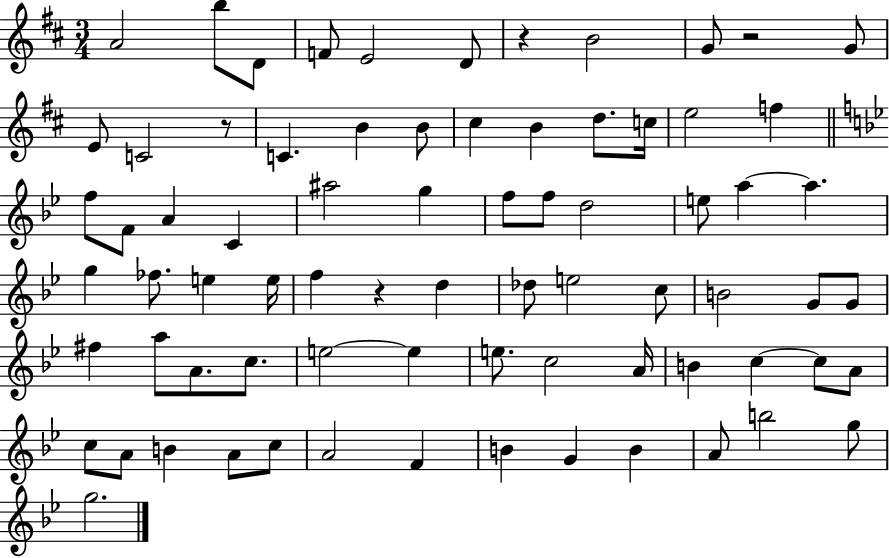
A4/h B5/e D4/e F4/e E4/h D4/e R/q B4/h G4/e R/h G4/e E4/e C4/h R/e C4/q. B4/q B4/e C#5/q B4/q D5/e. C5/s E5/h F5/q F5/e F4/e A4/q C4/q A#5/h G5/q F5/e F5/e D5/h E5/e A5/q A5/q. G5/q Fb5/e. E5/q E5/s F5/q R/q D5/q Db5/e E5/h C5/e B4/h G4/e G4/e F#5/q A5/e A4/e. C5/e. E5/h E5/q E5/e. C5/h A4/s B4/q C5/q C5/e A4/e C5/e A4/e B4/q A4/e C5/e A4/h F4/q B4/q G4/q B4/q A4/e B5/h G5/e G5/h.